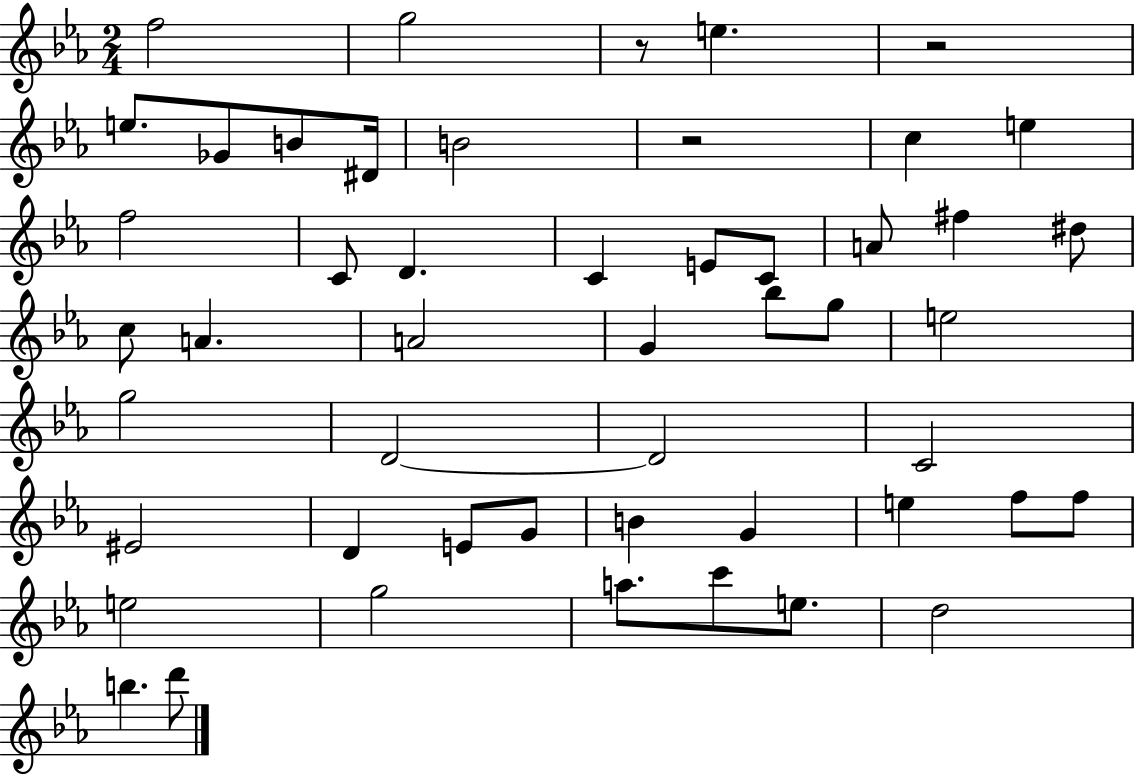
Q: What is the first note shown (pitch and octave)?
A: F5